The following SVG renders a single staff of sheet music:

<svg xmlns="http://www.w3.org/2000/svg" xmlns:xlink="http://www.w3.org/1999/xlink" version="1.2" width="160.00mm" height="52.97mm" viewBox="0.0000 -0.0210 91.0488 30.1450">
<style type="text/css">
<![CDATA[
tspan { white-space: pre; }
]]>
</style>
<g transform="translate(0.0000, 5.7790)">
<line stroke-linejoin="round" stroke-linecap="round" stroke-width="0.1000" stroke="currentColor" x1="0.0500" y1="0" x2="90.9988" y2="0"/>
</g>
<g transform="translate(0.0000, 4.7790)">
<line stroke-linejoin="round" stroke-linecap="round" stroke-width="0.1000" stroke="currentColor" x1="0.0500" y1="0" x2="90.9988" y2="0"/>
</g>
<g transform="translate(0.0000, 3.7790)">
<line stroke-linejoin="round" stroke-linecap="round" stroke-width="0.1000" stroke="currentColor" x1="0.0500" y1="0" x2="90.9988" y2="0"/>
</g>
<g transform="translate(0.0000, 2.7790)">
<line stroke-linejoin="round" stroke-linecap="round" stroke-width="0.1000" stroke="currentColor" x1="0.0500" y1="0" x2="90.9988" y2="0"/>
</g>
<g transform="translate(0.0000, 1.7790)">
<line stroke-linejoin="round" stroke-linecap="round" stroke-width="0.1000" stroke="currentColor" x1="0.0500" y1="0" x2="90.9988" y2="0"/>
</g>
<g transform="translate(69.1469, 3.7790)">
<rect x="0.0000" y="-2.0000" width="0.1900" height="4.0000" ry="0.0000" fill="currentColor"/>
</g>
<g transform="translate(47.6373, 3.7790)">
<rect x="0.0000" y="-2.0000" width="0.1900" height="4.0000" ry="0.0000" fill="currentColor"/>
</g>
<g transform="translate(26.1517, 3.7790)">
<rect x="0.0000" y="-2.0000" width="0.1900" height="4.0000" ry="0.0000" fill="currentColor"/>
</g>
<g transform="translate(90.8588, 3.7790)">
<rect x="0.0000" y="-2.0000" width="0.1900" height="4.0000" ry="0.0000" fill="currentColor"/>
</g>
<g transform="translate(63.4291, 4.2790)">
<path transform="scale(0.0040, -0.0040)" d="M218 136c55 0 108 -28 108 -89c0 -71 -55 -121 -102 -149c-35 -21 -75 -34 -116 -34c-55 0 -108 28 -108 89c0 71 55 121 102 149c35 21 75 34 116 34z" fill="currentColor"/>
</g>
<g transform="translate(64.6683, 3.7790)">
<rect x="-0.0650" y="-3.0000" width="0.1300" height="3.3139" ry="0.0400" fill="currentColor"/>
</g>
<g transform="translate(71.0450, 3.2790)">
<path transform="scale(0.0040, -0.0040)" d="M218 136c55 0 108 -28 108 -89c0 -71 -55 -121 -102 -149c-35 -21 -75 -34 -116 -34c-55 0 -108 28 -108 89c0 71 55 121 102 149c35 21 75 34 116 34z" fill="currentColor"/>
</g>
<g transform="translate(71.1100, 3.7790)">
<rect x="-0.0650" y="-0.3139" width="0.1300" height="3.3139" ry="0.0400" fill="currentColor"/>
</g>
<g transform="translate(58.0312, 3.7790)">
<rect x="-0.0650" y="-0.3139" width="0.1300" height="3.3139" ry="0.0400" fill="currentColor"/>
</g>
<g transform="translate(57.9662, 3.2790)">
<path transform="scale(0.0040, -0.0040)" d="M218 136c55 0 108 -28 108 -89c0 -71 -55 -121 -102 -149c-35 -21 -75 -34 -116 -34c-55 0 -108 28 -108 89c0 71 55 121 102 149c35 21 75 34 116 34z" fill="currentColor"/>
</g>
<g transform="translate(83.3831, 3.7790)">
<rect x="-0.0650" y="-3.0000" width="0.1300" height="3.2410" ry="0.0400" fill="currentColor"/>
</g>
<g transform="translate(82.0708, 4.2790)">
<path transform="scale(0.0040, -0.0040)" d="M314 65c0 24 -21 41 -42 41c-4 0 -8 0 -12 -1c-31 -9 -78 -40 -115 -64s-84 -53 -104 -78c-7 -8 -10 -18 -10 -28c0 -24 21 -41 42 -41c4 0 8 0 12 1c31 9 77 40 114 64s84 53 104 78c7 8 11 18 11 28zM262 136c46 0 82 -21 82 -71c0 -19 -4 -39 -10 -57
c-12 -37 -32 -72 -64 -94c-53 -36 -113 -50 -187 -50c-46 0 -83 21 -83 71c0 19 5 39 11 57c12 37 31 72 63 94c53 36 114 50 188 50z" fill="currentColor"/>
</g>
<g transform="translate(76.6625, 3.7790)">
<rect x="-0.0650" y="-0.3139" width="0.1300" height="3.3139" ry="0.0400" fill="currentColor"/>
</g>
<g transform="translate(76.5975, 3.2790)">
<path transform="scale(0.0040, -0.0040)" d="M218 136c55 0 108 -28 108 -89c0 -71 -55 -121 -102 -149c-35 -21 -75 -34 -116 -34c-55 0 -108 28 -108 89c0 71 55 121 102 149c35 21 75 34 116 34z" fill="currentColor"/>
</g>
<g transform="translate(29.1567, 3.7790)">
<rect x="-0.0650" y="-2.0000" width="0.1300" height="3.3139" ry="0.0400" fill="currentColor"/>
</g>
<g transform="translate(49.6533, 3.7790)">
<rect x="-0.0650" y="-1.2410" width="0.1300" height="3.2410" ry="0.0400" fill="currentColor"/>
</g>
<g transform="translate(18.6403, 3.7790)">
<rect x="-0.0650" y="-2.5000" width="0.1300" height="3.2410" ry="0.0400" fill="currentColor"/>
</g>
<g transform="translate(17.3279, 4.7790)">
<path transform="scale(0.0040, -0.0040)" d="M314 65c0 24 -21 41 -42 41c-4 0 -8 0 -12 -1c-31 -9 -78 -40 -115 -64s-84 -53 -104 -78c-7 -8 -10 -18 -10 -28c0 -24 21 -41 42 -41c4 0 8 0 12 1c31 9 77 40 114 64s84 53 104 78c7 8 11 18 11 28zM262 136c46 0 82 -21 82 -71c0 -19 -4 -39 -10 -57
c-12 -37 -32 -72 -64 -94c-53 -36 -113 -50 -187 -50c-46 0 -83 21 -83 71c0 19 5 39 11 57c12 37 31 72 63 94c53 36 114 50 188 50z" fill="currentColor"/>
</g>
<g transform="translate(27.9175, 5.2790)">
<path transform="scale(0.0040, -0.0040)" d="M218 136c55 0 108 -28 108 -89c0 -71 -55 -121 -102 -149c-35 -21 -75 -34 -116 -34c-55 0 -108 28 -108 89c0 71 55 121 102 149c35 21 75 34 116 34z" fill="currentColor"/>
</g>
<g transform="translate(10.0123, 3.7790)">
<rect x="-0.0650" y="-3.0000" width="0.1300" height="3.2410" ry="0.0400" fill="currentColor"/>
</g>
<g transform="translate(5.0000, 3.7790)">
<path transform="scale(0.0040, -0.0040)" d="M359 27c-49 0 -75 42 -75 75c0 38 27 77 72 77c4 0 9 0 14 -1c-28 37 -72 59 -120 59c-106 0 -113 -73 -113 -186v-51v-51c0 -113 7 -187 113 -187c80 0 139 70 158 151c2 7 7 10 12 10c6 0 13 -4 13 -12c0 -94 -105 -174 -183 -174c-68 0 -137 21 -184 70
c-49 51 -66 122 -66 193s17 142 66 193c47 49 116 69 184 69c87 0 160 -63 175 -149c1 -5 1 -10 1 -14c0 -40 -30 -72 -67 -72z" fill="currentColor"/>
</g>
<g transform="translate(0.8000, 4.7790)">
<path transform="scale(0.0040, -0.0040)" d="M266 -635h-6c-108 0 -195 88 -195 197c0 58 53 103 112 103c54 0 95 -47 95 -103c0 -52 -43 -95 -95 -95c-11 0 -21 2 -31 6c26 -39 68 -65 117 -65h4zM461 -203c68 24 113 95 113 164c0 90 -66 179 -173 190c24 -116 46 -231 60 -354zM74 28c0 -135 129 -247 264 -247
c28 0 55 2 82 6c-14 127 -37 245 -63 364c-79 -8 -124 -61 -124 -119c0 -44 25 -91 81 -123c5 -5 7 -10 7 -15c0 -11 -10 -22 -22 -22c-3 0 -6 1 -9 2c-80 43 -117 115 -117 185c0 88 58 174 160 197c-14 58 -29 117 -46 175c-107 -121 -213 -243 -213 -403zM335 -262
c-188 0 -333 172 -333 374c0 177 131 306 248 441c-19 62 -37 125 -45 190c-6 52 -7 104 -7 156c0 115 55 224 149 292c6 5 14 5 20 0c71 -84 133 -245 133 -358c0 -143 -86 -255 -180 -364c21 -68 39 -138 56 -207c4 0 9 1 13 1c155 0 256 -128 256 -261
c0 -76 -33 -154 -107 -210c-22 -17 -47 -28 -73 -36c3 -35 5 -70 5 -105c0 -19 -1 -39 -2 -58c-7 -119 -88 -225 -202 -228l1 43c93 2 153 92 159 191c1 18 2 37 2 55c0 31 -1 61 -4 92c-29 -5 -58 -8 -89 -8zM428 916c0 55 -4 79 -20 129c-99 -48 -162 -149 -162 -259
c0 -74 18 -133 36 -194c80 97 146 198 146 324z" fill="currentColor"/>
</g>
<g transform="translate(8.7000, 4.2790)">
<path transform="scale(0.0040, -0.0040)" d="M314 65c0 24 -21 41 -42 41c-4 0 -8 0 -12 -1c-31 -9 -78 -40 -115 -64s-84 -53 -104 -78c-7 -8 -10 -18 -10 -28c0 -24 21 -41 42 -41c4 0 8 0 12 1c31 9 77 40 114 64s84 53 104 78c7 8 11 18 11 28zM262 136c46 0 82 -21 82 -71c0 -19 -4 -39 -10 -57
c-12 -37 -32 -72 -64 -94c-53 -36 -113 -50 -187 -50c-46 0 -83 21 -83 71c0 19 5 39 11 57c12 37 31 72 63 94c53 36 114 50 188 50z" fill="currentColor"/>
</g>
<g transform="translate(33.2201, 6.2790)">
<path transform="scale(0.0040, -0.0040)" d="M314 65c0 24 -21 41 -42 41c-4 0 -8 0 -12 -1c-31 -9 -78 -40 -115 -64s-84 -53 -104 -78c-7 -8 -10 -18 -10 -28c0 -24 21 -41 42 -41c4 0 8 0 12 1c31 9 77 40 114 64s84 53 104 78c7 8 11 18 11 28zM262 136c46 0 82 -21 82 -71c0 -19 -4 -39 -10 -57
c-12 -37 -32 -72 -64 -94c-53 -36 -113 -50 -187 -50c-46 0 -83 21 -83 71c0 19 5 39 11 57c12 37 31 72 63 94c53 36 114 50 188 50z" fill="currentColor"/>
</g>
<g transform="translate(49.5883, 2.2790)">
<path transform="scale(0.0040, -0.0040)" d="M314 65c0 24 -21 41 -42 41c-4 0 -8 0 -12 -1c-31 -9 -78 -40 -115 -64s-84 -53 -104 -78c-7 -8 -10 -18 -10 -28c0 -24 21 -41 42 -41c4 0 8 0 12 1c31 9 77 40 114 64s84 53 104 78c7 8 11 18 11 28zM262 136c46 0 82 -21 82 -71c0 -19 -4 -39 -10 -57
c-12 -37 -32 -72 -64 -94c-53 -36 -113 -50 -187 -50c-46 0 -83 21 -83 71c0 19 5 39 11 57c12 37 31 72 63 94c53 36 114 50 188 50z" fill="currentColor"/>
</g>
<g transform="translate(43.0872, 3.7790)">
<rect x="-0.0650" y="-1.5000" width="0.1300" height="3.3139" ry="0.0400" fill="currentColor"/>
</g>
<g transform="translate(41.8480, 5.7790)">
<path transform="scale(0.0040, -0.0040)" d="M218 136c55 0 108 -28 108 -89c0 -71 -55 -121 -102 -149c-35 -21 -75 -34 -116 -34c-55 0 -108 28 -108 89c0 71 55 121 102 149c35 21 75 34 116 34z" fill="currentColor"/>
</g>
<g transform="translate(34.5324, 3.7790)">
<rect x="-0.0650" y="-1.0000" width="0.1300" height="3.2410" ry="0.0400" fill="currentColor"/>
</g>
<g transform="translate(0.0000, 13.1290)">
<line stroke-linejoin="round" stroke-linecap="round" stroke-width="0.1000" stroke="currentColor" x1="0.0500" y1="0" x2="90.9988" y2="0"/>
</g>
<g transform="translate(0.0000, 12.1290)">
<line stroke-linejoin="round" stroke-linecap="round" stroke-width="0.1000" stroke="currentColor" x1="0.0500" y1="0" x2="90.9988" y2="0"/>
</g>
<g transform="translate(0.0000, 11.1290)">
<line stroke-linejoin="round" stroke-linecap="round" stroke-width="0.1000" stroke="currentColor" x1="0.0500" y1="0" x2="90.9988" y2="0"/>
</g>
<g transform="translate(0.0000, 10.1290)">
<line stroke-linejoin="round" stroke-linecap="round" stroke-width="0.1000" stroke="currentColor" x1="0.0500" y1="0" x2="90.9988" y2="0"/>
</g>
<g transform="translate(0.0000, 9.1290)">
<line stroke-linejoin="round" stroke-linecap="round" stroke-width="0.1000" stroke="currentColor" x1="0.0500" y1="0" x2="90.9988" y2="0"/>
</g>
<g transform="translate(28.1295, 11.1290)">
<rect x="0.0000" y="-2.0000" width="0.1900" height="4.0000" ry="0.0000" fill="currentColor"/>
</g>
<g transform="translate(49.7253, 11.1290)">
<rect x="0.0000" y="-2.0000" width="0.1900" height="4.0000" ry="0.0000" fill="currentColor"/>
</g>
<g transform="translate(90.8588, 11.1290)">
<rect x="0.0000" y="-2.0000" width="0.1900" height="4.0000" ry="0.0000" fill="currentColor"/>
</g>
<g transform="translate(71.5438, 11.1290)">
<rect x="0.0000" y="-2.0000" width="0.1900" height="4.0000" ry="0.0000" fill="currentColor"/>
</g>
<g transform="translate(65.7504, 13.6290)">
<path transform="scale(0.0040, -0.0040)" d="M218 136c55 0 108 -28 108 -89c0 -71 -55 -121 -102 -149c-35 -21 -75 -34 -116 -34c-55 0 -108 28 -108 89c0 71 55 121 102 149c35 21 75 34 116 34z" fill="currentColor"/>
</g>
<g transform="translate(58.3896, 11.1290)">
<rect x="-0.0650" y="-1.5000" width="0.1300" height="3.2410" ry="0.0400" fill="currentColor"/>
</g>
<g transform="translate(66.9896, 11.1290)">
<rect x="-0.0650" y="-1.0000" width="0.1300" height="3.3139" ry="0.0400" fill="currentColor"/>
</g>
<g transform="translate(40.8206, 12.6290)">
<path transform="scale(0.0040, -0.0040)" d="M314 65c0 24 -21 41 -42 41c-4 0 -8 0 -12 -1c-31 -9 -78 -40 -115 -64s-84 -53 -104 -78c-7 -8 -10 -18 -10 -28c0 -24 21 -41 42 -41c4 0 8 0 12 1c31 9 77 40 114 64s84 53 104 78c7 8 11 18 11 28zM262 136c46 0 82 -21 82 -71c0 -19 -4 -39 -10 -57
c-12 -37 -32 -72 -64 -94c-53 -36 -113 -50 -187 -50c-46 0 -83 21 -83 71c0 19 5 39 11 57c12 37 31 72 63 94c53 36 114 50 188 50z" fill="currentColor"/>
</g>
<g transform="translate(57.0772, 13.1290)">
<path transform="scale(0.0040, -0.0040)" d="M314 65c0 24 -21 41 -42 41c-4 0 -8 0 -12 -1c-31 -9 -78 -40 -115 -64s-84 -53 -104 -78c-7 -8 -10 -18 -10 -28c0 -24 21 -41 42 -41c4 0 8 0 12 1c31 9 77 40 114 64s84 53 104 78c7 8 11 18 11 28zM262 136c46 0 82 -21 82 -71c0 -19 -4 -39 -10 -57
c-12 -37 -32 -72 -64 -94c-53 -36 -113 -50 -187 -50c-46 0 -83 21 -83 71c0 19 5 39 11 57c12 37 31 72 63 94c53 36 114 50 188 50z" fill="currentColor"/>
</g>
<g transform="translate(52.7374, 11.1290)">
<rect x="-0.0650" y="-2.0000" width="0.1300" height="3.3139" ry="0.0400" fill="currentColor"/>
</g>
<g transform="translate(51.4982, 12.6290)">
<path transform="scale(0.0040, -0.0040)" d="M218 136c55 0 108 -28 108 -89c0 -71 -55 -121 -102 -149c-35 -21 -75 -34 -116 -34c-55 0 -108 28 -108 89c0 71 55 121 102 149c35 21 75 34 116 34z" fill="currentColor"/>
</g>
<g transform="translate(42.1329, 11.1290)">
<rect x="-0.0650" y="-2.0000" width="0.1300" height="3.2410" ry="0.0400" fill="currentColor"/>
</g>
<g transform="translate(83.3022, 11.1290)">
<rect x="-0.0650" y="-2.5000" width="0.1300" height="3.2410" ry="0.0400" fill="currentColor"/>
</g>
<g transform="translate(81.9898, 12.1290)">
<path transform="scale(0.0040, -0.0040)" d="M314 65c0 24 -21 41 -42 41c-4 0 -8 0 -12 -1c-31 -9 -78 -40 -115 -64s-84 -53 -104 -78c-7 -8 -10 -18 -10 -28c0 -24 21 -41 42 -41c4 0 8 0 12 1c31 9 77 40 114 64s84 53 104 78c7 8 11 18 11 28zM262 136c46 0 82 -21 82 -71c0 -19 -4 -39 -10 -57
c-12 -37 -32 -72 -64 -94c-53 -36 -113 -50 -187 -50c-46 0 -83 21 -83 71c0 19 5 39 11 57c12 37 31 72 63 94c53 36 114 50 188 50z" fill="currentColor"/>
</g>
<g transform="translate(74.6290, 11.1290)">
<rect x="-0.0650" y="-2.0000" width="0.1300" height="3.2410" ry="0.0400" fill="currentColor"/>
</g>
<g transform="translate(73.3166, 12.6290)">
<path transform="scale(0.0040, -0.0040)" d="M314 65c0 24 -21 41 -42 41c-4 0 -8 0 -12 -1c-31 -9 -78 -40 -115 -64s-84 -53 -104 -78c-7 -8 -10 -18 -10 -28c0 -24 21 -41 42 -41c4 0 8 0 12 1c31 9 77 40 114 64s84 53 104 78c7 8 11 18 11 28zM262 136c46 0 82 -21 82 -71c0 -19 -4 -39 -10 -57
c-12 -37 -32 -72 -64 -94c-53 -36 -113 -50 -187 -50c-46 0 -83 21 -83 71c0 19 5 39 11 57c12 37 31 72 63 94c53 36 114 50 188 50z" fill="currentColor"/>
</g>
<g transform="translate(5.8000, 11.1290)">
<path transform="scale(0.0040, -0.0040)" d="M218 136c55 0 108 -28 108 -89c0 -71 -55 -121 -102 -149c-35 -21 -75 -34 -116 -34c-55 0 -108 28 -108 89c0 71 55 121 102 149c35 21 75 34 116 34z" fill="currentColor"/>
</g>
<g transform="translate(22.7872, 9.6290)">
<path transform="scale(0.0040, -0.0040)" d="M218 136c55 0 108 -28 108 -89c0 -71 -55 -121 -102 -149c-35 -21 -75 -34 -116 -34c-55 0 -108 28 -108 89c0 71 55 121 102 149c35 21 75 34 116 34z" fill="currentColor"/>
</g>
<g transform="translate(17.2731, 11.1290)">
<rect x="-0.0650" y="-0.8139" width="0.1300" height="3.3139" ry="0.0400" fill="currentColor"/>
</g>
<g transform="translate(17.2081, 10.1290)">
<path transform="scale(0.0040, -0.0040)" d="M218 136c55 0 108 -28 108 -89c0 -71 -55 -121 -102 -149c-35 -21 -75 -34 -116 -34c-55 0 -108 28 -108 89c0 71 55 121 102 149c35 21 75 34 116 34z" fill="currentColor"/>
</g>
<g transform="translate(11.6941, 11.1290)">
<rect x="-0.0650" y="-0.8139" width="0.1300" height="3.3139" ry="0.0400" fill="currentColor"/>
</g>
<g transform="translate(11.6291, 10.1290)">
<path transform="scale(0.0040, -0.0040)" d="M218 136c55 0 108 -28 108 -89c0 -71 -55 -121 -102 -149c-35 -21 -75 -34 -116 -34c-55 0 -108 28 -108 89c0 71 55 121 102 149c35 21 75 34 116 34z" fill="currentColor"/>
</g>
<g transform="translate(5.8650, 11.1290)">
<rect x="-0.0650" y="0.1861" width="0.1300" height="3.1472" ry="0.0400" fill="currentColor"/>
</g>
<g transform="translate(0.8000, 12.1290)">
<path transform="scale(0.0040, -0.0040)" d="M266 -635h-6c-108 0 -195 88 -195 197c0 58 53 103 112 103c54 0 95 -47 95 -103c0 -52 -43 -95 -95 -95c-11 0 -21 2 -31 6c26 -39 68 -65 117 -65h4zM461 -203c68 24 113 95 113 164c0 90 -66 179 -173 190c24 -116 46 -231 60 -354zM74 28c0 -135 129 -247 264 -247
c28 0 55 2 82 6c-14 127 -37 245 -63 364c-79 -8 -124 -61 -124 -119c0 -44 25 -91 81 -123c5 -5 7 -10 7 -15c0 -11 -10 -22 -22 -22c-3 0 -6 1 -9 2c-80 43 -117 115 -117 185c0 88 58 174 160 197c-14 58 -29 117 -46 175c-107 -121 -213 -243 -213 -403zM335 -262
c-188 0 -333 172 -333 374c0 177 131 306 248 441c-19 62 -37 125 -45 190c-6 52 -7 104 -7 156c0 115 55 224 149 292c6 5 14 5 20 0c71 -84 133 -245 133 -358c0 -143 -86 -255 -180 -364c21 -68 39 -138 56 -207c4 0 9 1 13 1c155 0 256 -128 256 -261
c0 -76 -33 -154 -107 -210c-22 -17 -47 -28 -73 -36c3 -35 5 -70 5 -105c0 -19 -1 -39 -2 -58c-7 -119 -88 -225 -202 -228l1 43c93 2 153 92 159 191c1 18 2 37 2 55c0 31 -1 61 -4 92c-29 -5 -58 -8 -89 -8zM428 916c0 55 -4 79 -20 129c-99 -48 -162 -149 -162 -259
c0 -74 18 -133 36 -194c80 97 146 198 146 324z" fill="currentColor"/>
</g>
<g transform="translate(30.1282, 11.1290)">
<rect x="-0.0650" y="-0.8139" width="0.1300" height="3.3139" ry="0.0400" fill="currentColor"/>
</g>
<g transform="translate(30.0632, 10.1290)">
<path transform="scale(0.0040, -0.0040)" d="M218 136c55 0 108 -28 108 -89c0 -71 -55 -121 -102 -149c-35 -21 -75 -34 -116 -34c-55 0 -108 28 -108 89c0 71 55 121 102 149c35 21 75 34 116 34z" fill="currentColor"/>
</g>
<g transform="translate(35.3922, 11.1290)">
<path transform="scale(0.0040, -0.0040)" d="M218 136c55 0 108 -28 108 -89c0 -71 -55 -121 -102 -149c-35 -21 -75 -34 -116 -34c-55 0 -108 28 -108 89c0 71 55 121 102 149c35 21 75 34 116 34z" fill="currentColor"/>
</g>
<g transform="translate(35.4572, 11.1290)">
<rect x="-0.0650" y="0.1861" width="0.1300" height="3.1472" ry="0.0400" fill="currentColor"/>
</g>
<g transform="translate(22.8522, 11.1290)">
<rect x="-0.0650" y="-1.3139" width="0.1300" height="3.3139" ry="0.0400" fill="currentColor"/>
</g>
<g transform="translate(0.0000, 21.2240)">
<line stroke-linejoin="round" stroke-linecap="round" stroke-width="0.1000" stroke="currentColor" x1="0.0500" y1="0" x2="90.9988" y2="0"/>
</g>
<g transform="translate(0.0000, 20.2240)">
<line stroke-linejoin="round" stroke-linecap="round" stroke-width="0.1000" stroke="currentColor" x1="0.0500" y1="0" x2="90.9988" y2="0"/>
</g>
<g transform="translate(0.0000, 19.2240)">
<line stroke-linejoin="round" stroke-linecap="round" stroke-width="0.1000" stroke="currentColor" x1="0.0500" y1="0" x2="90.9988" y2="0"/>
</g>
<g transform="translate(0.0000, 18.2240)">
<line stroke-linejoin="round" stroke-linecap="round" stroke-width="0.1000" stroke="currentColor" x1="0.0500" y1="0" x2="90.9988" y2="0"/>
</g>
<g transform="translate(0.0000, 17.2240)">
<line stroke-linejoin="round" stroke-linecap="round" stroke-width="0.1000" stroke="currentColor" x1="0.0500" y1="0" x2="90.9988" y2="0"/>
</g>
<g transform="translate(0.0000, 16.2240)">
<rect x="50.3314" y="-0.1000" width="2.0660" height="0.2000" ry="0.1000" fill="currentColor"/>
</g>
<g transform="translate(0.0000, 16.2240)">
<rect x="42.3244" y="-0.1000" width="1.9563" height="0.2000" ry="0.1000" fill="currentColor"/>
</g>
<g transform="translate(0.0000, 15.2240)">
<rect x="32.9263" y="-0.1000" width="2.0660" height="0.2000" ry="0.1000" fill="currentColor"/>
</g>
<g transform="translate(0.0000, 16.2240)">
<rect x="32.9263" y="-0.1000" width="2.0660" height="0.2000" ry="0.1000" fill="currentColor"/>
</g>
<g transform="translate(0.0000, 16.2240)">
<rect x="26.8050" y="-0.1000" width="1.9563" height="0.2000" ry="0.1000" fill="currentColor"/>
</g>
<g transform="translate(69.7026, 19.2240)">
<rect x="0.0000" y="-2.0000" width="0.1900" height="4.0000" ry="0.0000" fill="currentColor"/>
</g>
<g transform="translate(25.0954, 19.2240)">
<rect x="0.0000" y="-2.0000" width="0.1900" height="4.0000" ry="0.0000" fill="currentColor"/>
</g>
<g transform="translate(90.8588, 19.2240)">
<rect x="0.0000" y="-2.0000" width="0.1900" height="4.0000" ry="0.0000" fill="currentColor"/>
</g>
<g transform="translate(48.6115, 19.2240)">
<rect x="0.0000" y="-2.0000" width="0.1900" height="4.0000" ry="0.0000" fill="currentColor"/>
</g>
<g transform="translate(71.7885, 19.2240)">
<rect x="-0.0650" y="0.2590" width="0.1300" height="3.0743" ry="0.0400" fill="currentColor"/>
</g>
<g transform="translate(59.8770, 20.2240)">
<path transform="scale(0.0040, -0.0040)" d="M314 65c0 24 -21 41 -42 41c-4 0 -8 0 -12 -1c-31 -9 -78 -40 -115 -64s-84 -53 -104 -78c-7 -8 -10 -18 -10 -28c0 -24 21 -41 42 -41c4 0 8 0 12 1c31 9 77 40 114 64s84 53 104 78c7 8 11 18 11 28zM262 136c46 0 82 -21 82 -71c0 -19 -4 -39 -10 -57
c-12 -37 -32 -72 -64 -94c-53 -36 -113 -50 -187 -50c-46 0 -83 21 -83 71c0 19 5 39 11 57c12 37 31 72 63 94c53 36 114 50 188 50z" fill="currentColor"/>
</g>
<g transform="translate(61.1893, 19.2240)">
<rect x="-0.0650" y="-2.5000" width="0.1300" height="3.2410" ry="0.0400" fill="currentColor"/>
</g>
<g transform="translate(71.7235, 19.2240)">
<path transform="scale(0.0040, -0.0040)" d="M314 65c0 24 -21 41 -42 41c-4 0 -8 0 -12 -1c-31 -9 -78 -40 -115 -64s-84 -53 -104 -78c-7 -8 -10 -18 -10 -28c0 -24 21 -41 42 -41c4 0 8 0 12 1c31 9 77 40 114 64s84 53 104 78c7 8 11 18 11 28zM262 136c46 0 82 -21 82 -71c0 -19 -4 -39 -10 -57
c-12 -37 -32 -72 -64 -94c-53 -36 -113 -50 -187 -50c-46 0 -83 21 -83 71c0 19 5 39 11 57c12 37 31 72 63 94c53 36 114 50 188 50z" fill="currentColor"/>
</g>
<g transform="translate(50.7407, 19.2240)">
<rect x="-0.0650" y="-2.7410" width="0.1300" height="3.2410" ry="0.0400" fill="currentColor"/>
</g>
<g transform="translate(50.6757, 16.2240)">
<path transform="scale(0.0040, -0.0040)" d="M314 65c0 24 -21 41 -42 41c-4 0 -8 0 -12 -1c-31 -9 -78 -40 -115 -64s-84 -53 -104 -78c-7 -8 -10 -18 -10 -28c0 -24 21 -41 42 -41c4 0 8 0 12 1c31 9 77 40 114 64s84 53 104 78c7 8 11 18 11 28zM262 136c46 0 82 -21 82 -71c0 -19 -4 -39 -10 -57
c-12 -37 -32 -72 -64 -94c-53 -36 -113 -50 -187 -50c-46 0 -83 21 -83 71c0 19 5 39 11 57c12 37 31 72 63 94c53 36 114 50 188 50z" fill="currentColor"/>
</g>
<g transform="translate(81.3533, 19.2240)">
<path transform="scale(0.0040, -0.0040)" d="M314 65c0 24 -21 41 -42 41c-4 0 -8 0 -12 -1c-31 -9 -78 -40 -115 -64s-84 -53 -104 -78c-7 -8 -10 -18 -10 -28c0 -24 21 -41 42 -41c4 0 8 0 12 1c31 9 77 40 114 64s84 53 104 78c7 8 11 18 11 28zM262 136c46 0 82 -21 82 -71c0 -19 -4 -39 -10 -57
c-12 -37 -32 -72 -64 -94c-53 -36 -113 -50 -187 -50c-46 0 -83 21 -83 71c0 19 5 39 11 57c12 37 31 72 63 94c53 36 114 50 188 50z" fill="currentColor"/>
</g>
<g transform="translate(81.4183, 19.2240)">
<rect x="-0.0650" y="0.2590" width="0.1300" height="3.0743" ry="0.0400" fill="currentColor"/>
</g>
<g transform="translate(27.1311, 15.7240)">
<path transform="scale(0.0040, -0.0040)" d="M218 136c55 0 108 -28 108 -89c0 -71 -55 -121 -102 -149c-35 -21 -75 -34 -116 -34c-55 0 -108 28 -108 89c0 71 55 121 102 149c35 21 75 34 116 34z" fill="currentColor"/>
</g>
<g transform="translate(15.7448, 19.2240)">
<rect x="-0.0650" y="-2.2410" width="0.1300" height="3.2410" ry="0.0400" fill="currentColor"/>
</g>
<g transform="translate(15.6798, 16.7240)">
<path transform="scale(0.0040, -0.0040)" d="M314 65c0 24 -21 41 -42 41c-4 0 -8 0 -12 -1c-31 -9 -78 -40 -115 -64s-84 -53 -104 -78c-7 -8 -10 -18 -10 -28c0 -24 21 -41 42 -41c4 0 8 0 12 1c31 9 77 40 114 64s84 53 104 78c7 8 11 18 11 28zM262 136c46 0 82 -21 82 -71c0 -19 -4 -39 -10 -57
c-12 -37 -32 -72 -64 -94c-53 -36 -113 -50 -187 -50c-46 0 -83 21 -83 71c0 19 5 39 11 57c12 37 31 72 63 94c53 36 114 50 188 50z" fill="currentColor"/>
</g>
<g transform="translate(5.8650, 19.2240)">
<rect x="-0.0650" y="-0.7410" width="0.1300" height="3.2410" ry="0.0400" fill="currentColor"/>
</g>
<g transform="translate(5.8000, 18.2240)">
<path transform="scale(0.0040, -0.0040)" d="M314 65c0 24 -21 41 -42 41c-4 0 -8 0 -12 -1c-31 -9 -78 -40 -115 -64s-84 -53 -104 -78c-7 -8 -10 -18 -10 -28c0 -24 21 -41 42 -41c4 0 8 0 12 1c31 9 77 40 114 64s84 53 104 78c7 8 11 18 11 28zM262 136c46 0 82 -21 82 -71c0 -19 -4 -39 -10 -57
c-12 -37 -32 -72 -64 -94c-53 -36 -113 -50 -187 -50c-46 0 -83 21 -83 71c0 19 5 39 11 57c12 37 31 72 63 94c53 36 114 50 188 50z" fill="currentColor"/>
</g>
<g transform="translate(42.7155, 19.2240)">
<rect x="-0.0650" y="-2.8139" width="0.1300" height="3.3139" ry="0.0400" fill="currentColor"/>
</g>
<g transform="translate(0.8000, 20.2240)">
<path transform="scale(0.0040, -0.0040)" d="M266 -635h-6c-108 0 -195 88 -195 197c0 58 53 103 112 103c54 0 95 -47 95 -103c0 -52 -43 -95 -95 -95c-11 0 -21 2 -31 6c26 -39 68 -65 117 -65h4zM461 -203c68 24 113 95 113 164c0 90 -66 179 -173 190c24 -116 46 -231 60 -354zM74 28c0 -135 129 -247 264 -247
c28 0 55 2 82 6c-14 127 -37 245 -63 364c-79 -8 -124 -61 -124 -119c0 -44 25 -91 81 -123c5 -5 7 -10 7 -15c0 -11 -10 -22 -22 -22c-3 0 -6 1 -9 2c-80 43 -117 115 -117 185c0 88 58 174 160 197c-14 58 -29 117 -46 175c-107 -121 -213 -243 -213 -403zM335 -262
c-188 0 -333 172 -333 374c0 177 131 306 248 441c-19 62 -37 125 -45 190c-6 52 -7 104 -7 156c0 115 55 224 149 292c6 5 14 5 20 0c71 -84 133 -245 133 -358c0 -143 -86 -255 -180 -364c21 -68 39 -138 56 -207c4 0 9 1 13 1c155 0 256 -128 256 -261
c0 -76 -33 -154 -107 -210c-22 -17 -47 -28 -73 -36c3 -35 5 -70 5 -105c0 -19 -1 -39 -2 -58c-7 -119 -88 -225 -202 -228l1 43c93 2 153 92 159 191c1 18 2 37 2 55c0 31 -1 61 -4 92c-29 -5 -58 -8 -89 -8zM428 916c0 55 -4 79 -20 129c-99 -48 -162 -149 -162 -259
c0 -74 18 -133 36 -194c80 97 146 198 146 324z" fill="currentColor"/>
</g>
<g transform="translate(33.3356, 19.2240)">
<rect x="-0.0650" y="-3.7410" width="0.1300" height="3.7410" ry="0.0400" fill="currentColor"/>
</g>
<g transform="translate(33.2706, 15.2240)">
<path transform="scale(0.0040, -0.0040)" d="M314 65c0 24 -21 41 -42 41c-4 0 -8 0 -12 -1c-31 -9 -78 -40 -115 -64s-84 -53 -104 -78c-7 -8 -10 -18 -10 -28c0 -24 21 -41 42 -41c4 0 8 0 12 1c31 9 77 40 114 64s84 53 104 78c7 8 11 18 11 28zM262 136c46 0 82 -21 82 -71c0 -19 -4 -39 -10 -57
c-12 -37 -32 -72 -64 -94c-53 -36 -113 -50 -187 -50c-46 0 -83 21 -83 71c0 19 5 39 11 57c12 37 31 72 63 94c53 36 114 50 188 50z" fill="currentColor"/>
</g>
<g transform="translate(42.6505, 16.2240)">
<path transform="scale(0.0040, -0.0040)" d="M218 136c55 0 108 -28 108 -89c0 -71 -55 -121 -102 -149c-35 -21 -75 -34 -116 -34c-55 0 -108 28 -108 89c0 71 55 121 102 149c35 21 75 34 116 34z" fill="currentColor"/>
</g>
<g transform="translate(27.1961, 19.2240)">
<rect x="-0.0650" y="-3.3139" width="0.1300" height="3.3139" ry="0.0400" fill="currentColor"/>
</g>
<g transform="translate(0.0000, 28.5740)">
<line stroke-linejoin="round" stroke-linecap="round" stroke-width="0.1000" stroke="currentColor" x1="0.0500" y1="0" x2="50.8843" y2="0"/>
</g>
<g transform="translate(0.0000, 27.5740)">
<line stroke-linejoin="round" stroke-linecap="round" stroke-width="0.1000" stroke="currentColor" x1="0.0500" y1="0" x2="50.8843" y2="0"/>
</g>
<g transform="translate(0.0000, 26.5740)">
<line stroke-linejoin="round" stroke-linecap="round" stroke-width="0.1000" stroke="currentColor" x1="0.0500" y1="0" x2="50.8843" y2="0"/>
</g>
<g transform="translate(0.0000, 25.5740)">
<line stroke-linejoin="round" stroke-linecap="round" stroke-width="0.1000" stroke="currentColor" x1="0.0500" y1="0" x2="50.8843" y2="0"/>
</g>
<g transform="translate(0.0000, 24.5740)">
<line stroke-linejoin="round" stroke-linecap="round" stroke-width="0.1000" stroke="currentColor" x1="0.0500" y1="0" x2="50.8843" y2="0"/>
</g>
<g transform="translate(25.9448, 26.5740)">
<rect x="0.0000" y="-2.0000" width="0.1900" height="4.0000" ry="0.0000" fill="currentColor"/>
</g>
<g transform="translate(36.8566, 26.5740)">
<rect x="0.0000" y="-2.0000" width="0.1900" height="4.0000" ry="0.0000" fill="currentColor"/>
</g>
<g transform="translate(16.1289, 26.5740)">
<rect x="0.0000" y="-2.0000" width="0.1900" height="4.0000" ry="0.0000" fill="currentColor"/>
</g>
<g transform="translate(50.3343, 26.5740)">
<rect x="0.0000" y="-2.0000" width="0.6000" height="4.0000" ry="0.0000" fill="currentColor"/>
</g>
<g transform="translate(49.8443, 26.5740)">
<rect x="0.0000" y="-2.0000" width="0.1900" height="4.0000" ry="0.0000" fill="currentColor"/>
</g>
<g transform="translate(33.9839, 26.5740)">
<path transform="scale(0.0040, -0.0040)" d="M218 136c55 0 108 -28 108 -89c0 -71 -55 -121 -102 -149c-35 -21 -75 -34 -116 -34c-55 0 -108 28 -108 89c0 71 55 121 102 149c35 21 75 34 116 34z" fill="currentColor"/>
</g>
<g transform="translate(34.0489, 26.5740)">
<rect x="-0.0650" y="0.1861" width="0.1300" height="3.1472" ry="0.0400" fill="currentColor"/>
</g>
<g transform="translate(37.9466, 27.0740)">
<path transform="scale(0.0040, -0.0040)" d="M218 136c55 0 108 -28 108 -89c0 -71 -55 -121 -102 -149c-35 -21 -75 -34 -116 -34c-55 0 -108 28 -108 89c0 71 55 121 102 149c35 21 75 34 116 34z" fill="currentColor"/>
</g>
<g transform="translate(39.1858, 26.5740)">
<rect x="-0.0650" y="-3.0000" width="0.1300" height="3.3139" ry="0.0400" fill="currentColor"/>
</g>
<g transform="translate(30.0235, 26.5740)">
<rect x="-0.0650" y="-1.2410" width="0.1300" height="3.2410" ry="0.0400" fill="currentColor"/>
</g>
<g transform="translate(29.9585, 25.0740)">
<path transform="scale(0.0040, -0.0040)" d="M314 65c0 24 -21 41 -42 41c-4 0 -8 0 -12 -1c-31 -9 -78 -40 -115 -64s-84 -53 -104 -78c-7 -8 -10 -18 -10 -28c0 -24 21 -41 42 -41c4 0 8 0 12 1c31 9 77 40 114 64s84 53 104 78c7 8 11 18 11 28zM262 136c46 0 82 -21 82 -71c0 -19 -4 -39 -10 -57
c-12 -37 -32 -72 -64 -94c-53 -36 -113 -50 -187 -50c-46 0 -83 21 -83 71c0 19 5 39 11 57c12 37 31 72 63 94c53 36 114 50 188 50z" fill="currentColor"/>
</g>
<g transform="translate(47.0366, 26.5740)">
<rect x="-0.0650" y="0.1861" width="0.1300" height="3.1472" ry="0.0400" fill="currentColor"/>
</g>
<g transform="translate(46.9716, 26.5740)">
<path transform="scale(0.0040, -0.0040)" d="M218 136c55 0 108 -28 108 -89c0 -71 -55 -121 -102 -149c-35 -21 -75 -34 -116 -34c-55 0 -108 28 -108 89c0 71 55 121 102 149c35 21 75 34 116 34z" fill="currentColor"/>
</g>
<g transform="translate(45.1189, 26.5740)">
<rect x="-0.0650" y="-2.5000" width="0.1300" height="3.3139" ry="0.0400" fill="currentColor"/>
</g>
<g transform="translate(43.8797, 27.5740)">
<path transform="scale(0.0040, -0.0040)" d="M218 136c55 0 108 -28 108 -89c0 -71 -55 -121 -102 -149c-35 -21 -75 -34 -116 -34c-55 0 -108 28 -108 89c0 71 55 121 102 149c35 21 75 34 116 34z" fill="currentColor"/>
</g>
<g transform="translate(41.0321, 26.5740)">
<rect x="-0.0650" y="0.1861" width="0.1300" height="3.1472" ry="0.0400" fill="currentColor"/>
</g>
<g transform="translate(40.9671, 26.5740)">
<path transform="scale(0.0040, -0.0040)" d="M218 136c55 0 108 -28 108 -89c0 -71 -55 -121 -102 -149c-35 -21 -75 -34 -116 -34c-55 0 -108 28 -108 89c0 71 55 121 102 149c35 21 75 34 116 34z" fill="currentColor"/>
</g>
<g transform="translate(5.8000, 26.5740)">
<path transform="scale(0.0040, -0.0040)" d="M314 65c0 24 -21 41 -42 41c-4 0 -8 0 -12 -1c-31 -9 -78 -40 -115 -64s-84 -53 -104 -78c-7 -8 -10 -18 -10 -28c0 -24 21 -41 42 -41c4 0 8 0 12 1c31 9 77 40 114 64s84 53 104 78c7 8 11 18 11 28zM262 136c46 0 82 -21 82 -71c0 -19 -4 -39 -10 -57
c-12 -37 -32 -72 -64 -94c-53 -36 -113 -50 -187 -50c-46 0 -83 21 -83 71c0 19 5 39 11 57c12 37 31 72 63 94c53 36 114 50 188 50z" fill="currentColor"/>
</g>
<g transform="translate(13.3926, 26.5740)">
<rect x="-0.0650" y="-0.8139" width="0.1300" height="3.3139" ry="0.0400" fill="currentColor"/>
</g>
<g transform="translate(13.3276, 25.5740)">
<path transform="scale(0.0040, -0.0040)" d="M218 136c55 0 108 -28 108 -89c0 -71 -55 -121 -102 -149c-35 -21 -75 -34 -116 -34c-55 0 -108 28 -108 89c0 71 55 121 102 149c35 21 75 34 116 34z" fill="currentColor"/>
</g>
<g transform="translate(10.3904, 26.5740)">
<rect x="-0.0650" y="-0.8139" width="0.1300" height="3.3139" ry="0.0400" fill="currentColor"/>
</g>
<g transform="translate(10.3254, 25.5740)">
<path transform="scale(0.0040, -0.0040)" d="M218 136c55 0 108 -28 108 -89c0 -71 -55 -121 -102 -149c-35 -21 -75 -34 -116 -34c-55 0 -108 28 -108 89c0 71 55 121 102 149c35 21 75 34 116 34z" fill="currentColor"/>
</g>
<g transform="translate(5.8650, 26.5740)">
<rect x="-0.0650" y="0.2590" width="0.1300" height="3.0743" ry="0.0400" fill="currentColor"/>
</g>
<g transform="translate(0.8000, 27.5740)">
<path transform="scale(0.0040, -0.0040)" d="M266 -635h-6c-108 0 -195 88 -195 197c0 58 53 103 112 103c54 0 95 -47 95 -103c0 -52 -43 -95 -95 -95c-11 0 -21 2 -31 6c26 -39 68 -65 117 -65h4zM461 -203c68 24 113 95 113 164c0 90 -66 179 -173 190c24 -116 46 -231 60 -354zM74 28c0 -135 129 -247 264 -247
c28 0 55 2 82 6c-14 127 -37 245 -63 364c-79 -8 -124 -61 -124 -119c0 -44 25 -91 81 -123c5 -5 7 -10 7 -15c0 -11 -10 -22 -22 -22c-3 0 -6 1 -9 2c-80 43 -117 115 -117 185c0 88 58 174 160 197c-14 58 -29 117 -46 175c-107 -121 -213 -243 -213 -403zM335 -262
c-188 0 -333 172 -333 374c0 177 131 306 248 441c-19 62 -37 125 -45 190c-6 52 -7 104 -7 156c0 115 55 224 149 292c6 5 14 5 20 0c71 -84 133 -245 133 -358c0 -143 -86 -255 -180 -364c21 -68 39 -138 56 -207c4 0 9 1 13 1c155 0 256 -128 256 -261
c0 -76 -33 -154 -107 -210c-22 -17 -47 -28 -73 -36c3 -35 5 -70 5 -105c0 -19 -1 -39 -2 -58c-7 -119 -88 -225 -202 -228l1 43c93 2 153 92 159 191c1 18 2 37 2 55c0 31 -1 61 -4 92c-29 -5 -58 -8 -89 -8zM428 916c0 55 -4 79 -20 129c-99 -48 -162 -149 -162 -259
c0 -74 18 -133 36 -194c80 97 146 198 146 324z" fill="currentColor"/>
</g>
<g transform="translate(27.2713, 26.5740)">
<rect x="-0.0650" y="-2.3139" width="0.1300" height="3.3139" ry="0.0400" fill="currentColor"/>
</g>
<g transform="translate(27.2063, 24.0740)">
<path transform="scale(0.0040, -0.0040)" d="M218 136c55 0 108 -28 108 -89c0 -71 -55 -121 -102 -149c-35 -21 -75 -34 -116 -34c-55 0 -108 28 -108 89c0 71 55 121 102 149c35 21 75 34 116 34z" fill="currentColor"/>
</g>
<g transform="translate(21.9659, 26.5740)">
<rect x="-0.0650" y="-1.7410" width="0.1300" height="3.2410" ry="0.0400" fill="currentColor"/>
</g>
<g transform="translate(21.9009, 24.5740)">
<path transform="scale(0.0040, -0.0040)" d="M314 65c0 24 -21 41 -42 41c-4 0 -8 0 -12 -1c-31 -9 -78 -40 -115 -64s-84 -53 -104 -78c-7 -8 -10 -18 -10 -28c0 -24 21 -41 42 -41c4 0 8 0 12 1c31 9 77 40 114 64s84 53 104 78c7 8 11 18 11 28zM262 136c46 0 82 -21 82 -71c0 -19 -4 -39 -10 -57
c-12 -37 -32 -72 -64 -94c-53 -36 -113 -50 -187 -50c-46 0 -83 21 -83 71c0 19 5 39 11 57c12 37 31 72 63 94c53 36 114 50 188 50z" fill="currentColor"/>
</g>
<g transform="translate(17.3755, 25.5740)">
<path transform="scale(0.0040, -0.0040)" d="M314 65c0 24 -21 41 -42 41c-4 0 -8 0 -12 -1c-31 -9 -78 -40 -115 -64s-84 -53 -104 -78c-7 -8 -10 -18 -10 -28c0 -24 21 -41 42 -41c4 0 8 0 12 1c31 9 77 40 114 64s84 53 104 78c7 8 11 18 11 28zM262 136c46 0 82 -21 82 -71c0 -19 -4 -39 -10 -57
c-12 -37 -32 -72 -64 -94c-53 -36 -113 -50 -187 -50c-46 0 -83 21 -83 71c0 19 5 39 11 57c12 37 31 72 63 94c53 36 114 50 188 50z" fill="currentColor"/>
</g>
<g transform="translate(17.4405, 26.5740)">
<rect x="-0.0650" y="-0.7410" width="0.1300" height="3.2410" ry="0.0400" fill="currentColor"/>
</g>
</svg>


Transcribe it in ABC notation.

X:1
T:
M:C
L:1/8
K:C
A4 G4 | F2 D4 E2 | e4 c2 A2 | c2 c2 A4 |
B2 d2 d2 e2 | d2 B2 F4 | F2 E4 D2 | F4 G4 |
d4 g4 | b2 c'4 a2 | a4 G4 | B4 B4 |
B4 d2 d2 | d4 f4 | g2 e4 B2 | A2 B2 G2 B2 |]